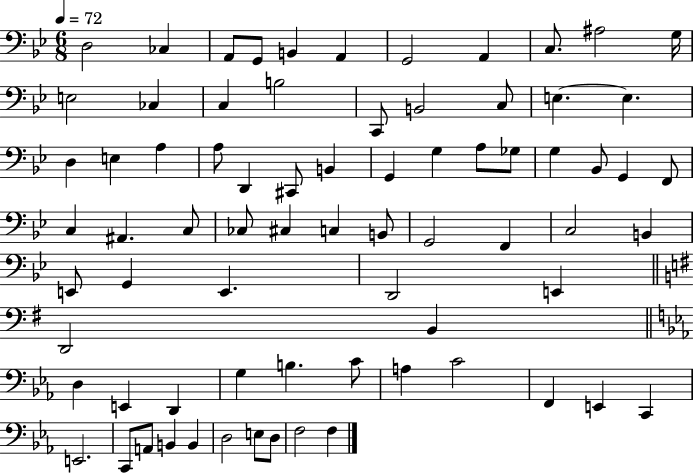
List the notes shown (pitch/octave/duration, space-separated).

D3/h Cb3/q A2/e G2/e B2/q A2/q G2/h A2/q C3/e. A#3/h G3/s E3/h Cb3/q C3/q B3/h C2/e B2/h C3/e E3/q. E3/q. D3/q E3/q A3/q A3/e D2/q C#2/e B2/q G2/q G3/q A3/e Gb3/e G3/q Bb2/e G2/q F2/e C3/q A#2/q. C3/e Cb3/e C#3/q C3/q B2/e G2/h F2/q C3/h B2/q E2/e G2/q E2/q. D2/h E2/q D2/h B2/q D3/q E2/q D2/q G3/q B3/q. C4/e A3/q C4/h F2/q E2/q C2/q E2/h. C2/e A2/e B2/q B2/q D3/h E3/e D3/e F3/h F3/q